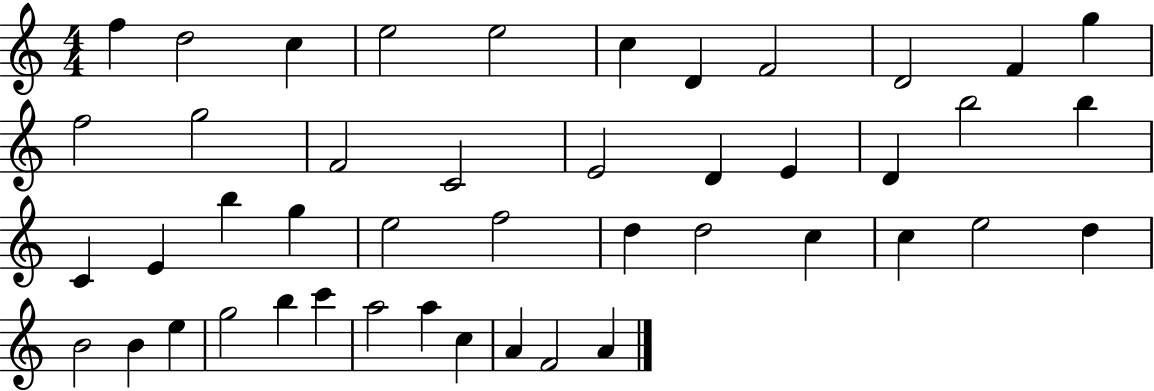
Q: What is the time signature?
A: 4/4